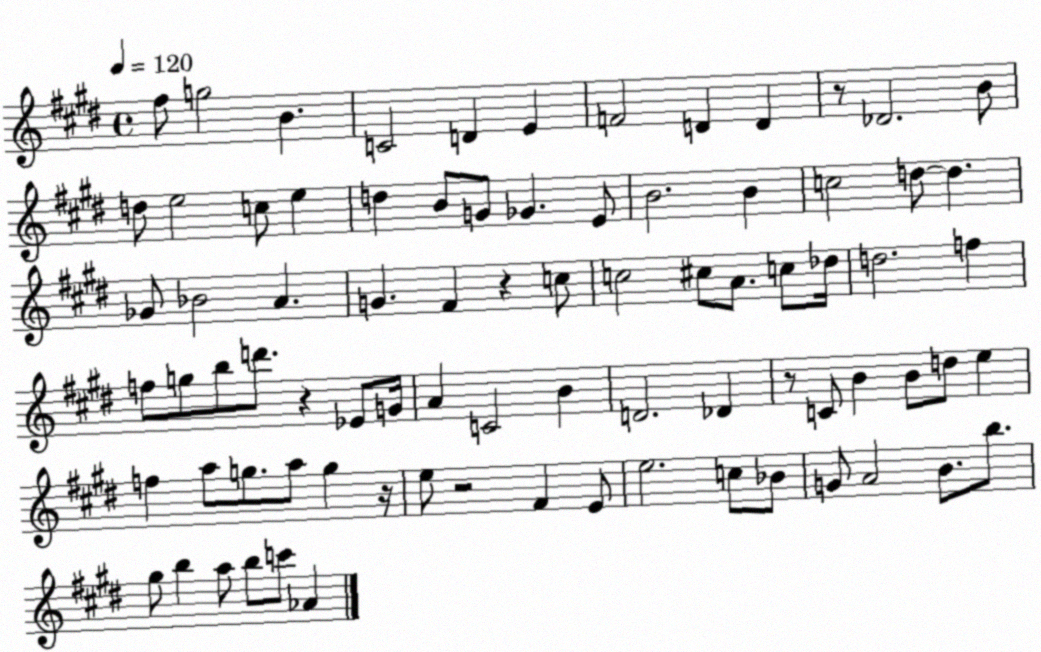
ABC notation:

X:1
T:
M:C
L:1/8
Q:1/4=120
K:E
f =g4 B3 | =C4 =D2 E2 | =F4 =D2 =D2 | z _D6 B |
=d e4 =c e2 | =d2 B =G _G3 E | B6 B2 | =c4 =d- =d3 |
_G _B4 A3 | =G3 F2 z2 =c | =c4 ^c A3/2 =c _d/2 | =d6 =f2 |
=f =g b =d'3/2 z2 _E =G/2 | A2 =C4 B2 | =D6 _D2 | z =C B2 B =d e2 |
=f2 a =g3/2 a =g2 z/2 | e z4 F2 E | e6 =c _B | =G A4 B3/2 b3/2 |
g b2 a b =c' _A2 |]